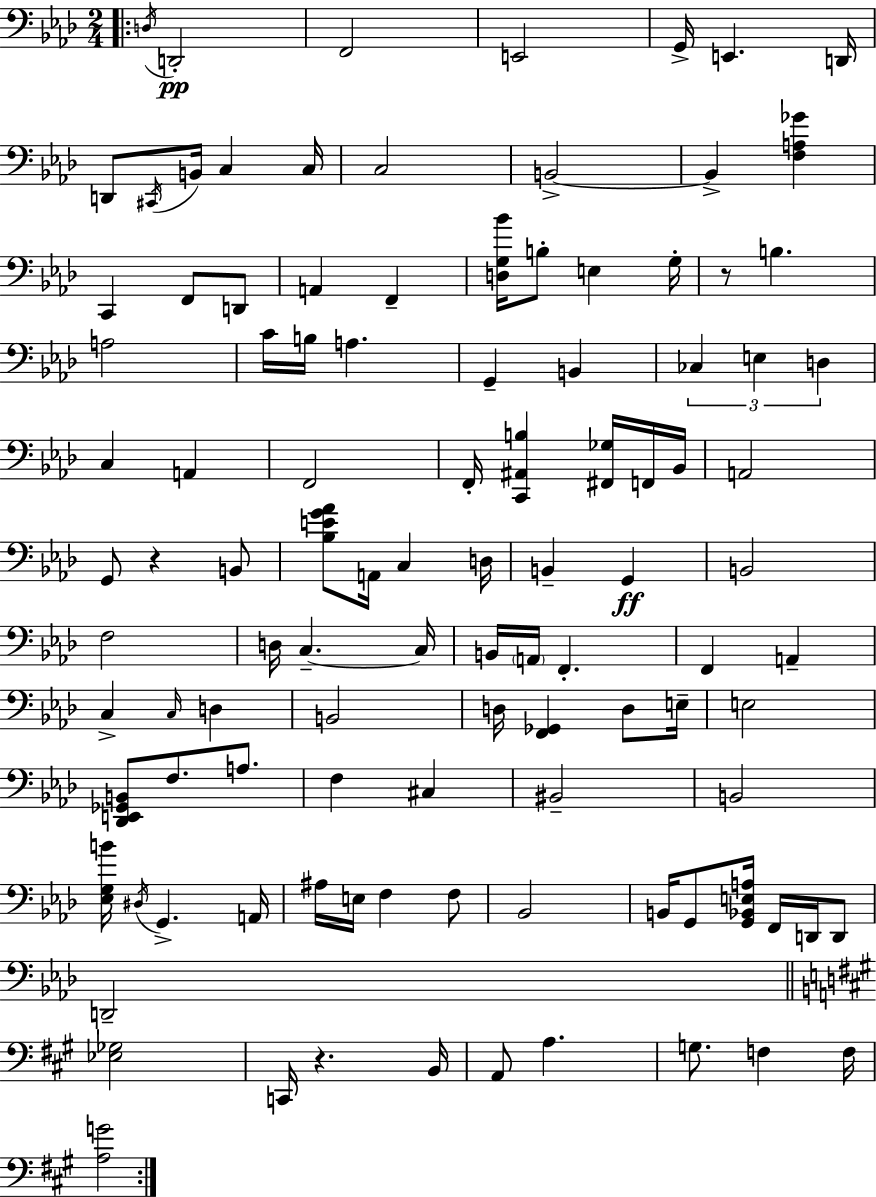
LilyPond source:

{
  \clef bass
  \numericTimeSignature
  \time 2/4
  \key f \minor
  \repeat volta 2 { \bar ".|:" \acciaccatura { d16 }\pp d,2-. | f,2 | e,2 | g,16-> e,4. d,16 | \break d,8 \acciaccatura { cis,16 } b,16 c4 c16 | c2 | b,2->~ | b,4-> <f a ges'>4 | \break c,4 f,8 d,8 | a,4 f,4-- | <d g bes'>16 b8-. e4 g16-. | r8 b4. | \break a2 | c'16 b16 a4. | g,4-- b,4 | \tuplet 3/2 { ces4 e4 d4 } | \break c4 a,4 | f,2 | f,16-. <c, ais, b>4 <fis, ges>16 f,16 bes,16 | a,2 | \break g,8 r4 b,8 | <bes e' g' aes'>8 a,16 c4 d16 | b,4-- g,4\ff | b,2 | \break f2 | d16 c4.--~ c16 | b,16 \parenthesize a,16 f,4.-. | f,4 a,4-- | \break c4-> \grace { c16 } d4 | b,2 | d16 <f, ges,>4 d8 e16-- | e2 | \break <des, e, ges, b,>8 f8. a8. | f4 cis4 | bis,2-- | b,2 | \break <ees g b'>16 \acciaccatura { dis16 } g,4.-> a,16 | ais16 e16 f4 f8 | bes,2 | b,16 g,8 <g, bes, e a>16 f,16 d,16 d,8 | \break d,2-- | \bar "||" \break \key a \major <ees ges>2 | c,16 r4. b,16 | a,8 a4. | g8. f4 f16 | \break <a g'>2 | }
}